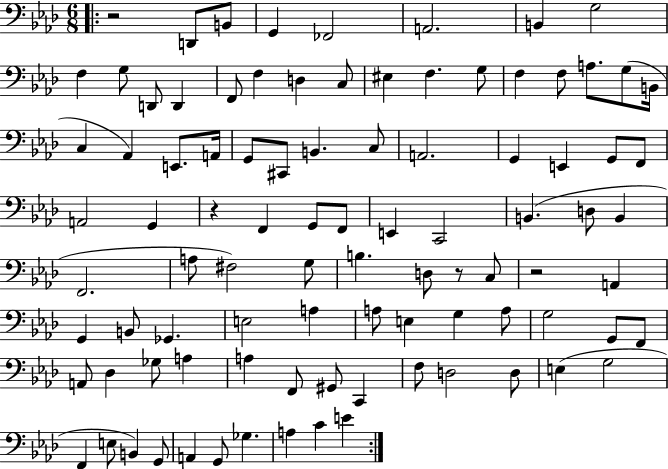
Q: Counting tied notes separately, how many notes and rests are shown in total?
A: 93